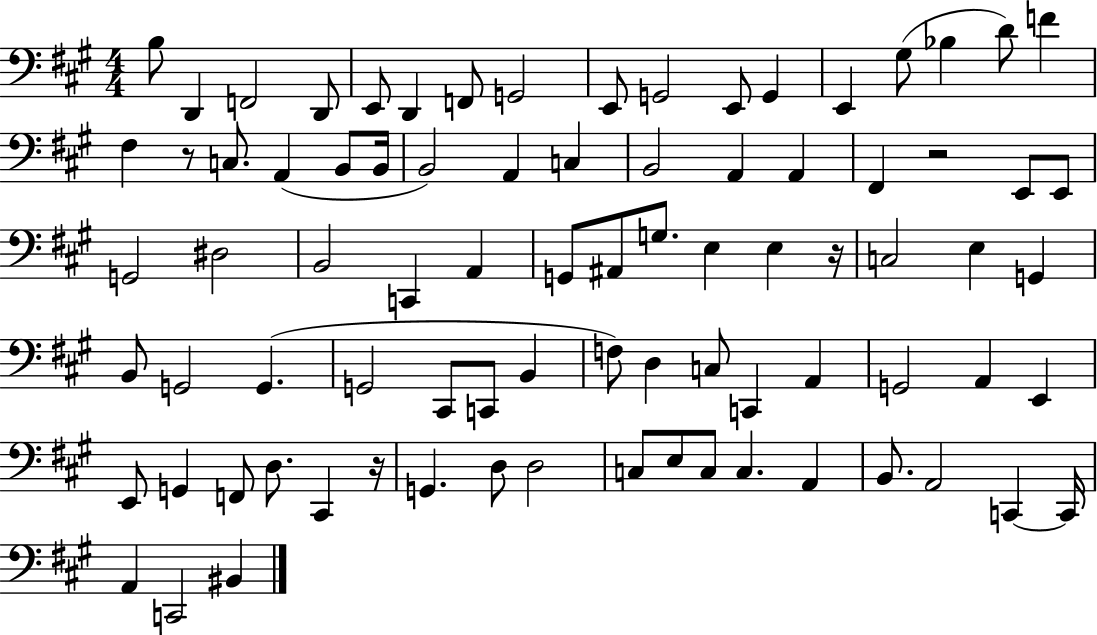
X:1
T:
M:4/4
L:1/8
K:A clef=bass
B, D,,2 =F,,4 D,, | E,, D,,2 =F,, =G,,4 | E,, =G,,4 E,, =G,,2 | E,,2 (G, _B,2 D) =F2 |
F,2 z =C,3/2 (A,,2 B,, B,,/2 | B,,4) A,,2 =C,2 | B,,4 A,,2 A,,2 | F,,2 z4 E,, E,, |
=G,,4 ^D,4 | B,,4 =C,,2 A,,2 | =G,, ^A,, =G,3/2 E,2 E,2 z/2 | =C,4 E,2 =G,,2 |
B,, =G,,4 (=G,,3 | =G,,4 C,, =C,, B,,2 | =F,) D,2 =C, =C,,2 A,,2 | =G,,4 A,,2 E,,2 |
E,, =G,,2 =F,, D,3/2 C,,2 z/2 | =G,,3 D, D,4 | =C, E, =C, =C,3 A,,2 | B,,3/2 A,,4 =C,,2- =C,,/2 |
A,,2 =C,,4 ^B,,2 |]